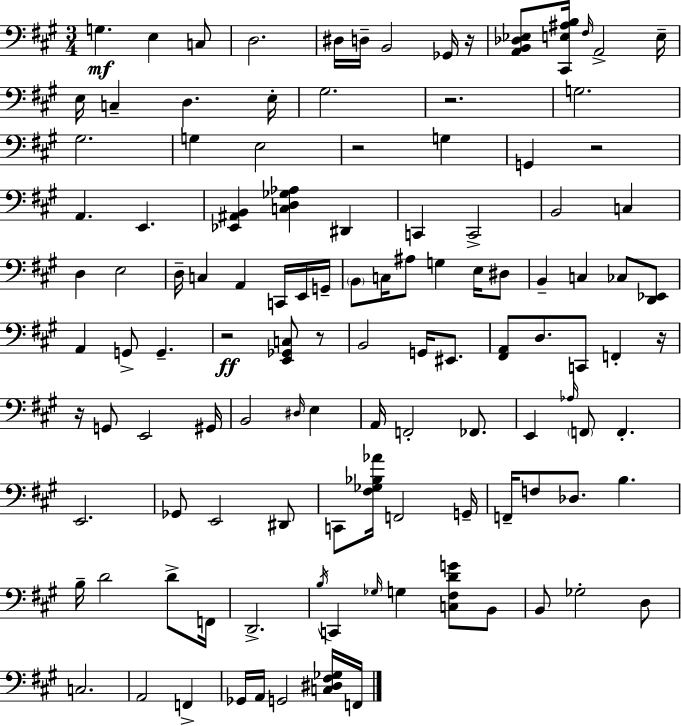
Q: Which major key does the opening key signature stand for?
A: A major